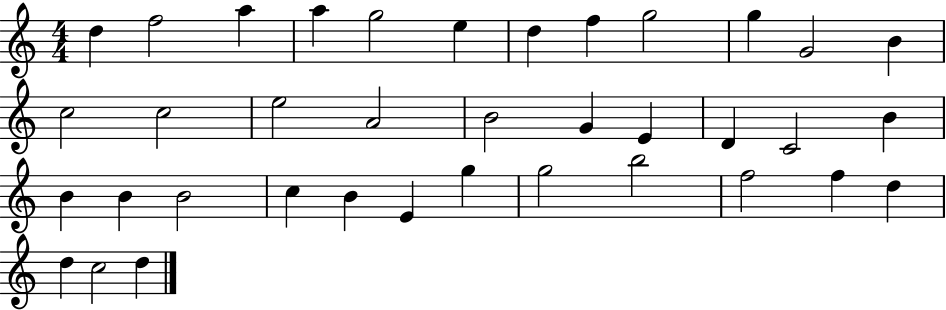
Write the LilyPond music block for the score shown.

{
  \clef treble
  \numericTimeSignature
  \time 4/4
  \key c \major
  d''4 f''2 a''4 | a''4 g''2 e''4 | d''4 f''4 g''2 | g''4 g'2 b'4 | \break c''2 c''2 | e''2 a'2 | b'2 g'4 e'4 | d'4 c'2 b'4 | \break b'4 b'4 b'2 | c''4 b'4 e'4 g''4 | g''2 b''2 | f''2 f''4 d''4 | \break d''4 c''2 d''4 | \bar "|."
}